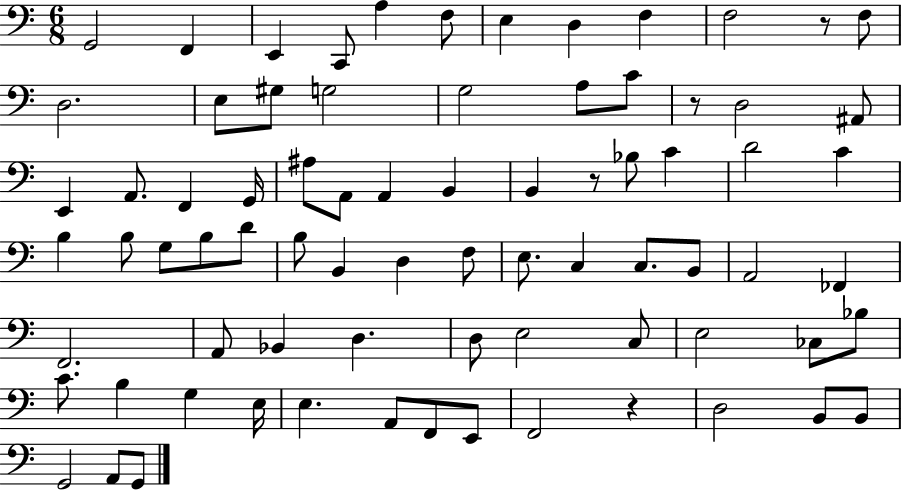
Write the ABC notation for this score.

X:1
T:
M:6/8
L:1/8
K:C clef=bass
G,,4 F,,2 | E,,2 C,, A,2 F, | E,2 D,2 F,2 | F,4 z F, |
D,6 | E, ^G, =G,4 | G,4 A, C | z D,4 ^A,, |
E,,2 A,,3/2 F,,2 G,,/2 | ^A, =A,, =A,,2 B,,2 | B,,2 z _B, C2 | D4 C2 |
B,2 B, G, B, D | B, B,,2 D,2 F, | E,3/2 C,2 C,3/2 B,, | A,,4 _F,,2 |
F,,6 | A,, _B,,2 D,3 | D, E,4 C, | E,4 _C, _B, |
C3/2 B,2 G,2 E,/2 | E,3 A,, F,, E,, | F,,4 z2 | D,4 B,, B,, |
G,,4 A,, G,, |]